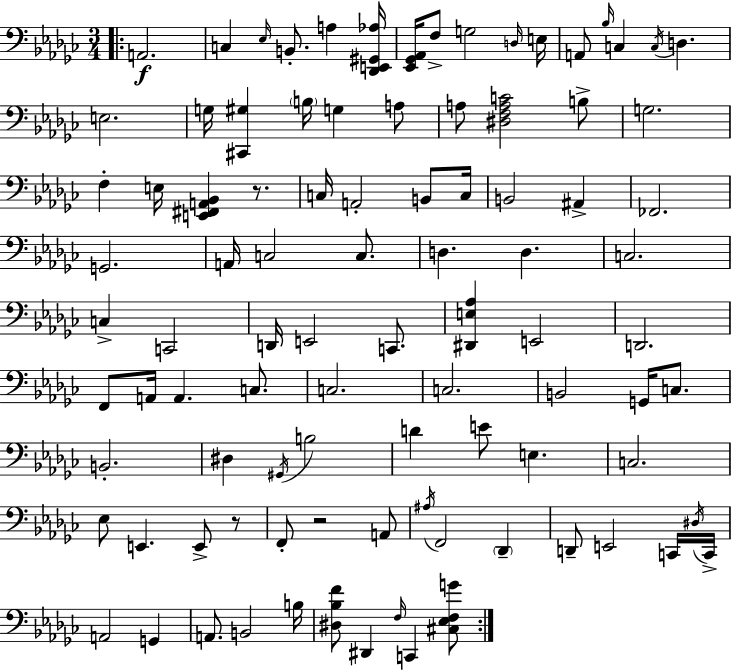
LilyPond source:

{
  \clef bass
  \numericTimeSignature
  \time 3/4
  \key ees \minor
  \repeat volta 2 { \bar ".|:" a,2.\f | c4 \grace { ees16 } b,8.-. a4 <des, e, gis, aes>16 | <ees, ges, aes,>16 f8-> g2 \grace { d16 } e16 | a,8 \grace { bes16 } c4 \acciaccatura { c16 } d4. | \break e2. | g16 <cis, gis>4 \parenthesize b16 g4 a8 | a8 <dis f a c'>2 b8-> | g2. | \break f4-. e16 <e, fis, a, bes,>4 r8. | c16 a,2-. b,8 c16 | b,2 ais,4-> | fes,2. | \break g,2. | a,16 c2 c8. | d4. d4. | c2. | \break c4-> c,2 | d,16 e,2 c,8. | <dis, e aes>4 e,2 | d,2. | \break f,8 a,16 a,4. c8. | c2. | c2. | b,2 g,16 c8. | \break b,2.-. | dis4 \acciaccatura { gis,16 } b2 | d'4 e'8 e4. | c2. | \break ees8 e,4. e,8-> r8 | f,8-. r2 a,8 | \acciaccatura { ais16 } f,2 \parenthesize des,4-- | d,8-- e,2 c,16 \acciaccatura { dis16 } c,16-> | \break a,2 g,4 | a,8. b,2 b16 | <dis bes f'>8 dis,4 \grace { f16 } c,4 <cis ees f g'>8 | }
}